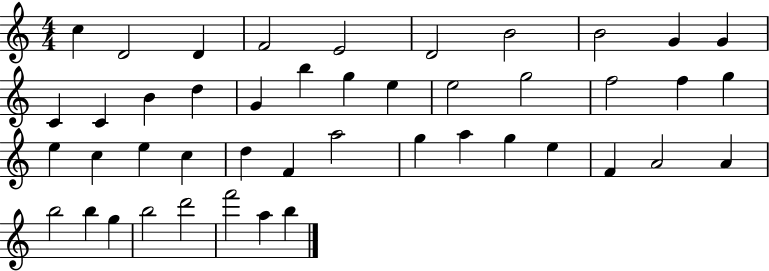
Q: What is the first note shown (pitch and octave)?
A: C5